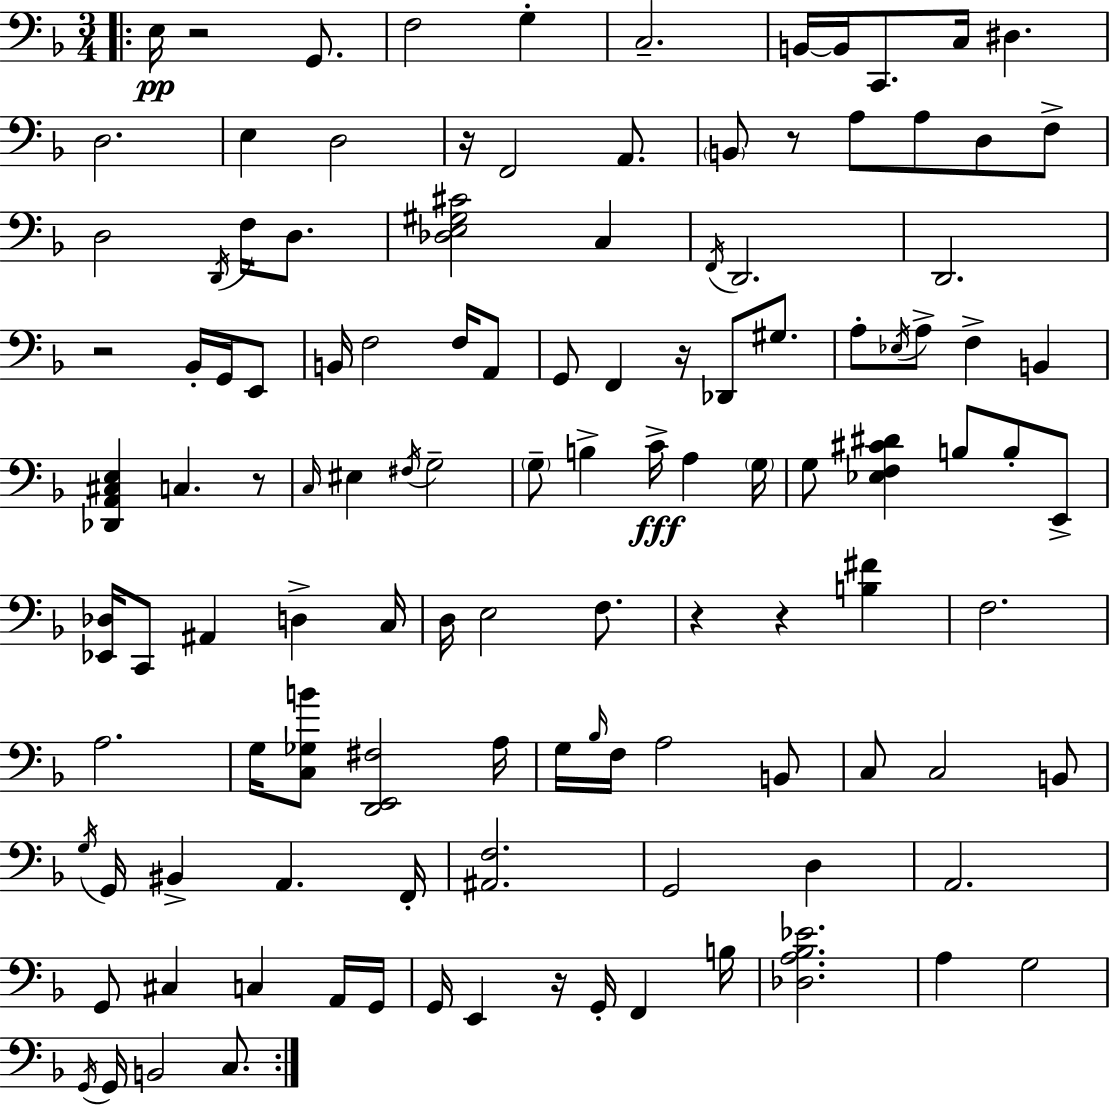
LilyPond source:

{
  \clef bass
  \numericTimeSignature
  \time 3/4
  \key f \major
  \repeat volta 2 { \bar ".|:" e16\pp r2 g,8. | f2 g4-. | c2.-- | b,16~ b,16 c,8. c16 dis4. | \break d2. | e4 d2 | r16 f,2 a,8. | \parenthesize b,8 r8 a8 a8 d8 f8-> | \break d2 \acciaccatura { d,16 } f16 d8. | <des e gis cis'>2 c4 | \acciaccatura { f,16 } d,2. | d,2. | \break r2 bes,16-. g,16 e,8 | b,16 f2 f16 a,8 | g,8 f,4 r16 des,8 gis8. | a8-. \acciaccatura { ees16 } a8-> f4-> b,4 | \break <des, a, cis e>4 c4. r8 | \grace { c16 } eis4 \acciaccatura { fis16 } g2-- | \parenthesize g8-- b4-> c'16->\fff a4 \parenthesize g16 | g8 <ees f cis' dis'>4 b8 b8-. e,8-> | \break <ees, des>16 c,8 ais,4 d4-> c16 | d16 e2 f8. | r4 r4 <b fis'>4 | f2. | \break a2. | g16 <c ges b'>8 <d, e, fis>2 a16 | g16 \grace { bes16 } f16 a2 b,8 | c8 c2 b,8 | \break \acciaccatura { g16 } g,16 bis,4-> a,4. f,16-. | <ais, f>2. | g,2 d4 | a,2. | \break g,8 cis4 c4 a,16 g,16 | g,16 e,4 r16 g,16-. f,4 b16 | <des a bes ees'>2. | a4 g2 | \break \acciaccatura { g,16 } g,16 b,2 c8. | }
}